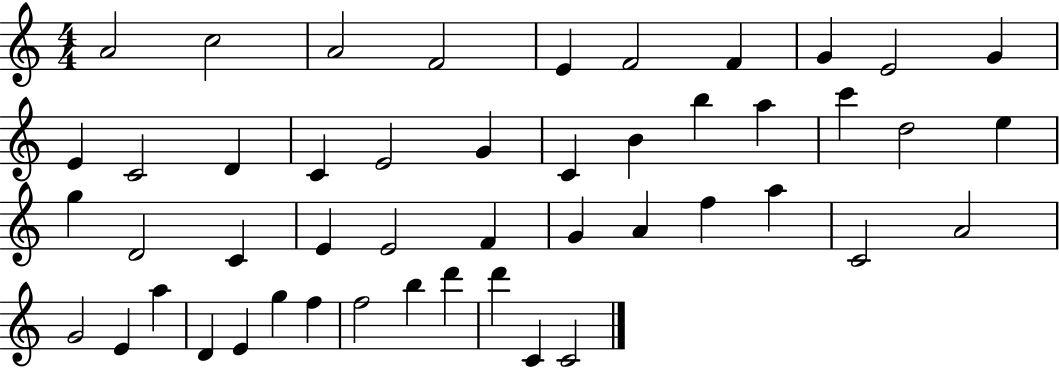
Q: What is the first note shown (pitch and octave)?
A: A4